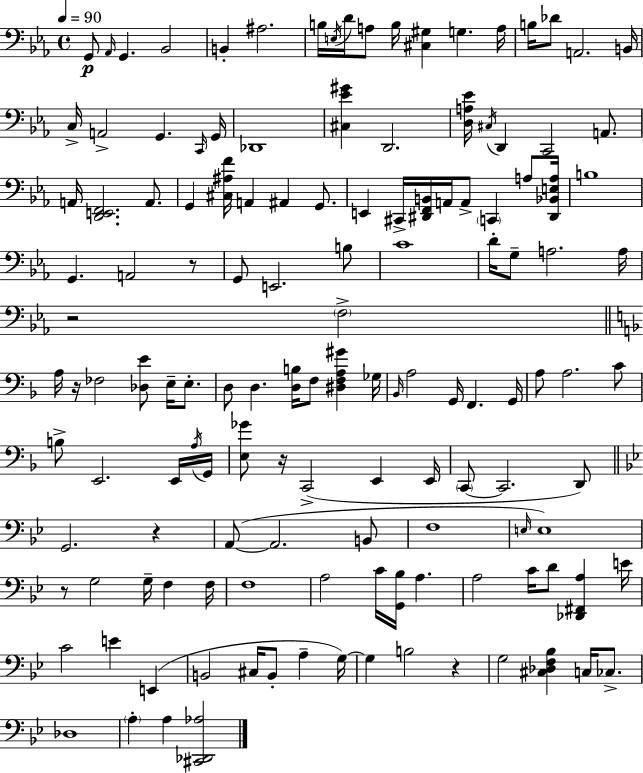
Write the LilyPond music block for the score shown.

{
  \clef bass
  \time 4/4
  \defaultTimeSignature
  \key ees \major
  \tempo 4 = 90
  g,8\p \grace { aes,16 } g,4. bes,2 | b,4-. ais2. | b16 \acciaccatura { e16 } d'16 a8 b16 <cis gis>4 g4. a16 | b16 des'8 a,2. b,16 | \break c16-> a,2-> g,4. \grace { c,16 } g,16 | des,1 | <cis ees' gis'>4 d,2. | <d a ees'>16 \acciaccatura { cis16 } d,4 c,2 a,8. | \break a,16 <d, e, f,>2. a,8. | g,4 <cis ais f'>16 a,4 ais,4 g,8. | e,4 cis,16-> <dis, f, b,>16 a,16 a,8-> \parenthesize c,4 a8 <dis, bes, e a>16 | b1 | \break g,4. a,2 r8 | g,8 e,2. b8 | c'1 | d'16-. g8-- a2. a16 | \break r2 \parenthesize f2-> | \bar "||" \break \key d \minor a16 r16 fes2 <des e'>8 e16-- e8.-. | d8 d4. <d b>16 f8 <dis f a gis'>4 ges16 | \grace { bes,16 } a2 g,16 f,4. g,16 | a8 a2. c'8 | \break b8-> e,2. e,16 \acciaccatura { a16 } g,16 | <e ges'>8 r16 c,2->( e,4 e,16 | \parenthesize c,8~ c,2. d,8) | \bar "||" \break \key g \minor g,2. r4 | a,8~( a,2. b,8 | f1 | \grace { e16 } e1) | \break r8 g2 g16-- f4 f16 | f1 | a2 c'16 <g, bes>16 a4. | a2 c'16 d'8 <des, fis, a>4 e'16 | \break c'2 e'4 e,4( | b,2 cis16 b,8-. a4-- g16~) | g4 b2 r4 | g2 <cis des f bes>4 c16 ces8.-> | \break des1 | \parenthesize a4-. a4 <cis, des, aes>2 | \bar "|."
}